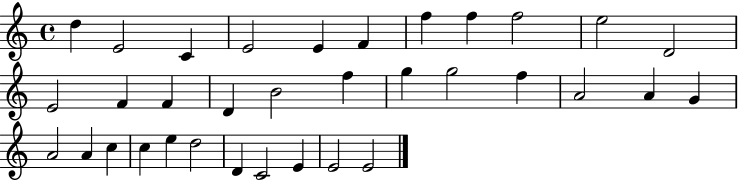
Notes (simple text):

D5/q E4/h C4/q E4/h E4/q F4/q F5/q F5/q F5/h E5/h D4/h E4/h F4/q F4/q D4/q B4/h F5/q G5/q G5/h F5/q A4/h A4/q G4/q A4/h A4/q C5/q C5/q E5/q D5/h D4/q C4/h E4/q E4/h E4/h